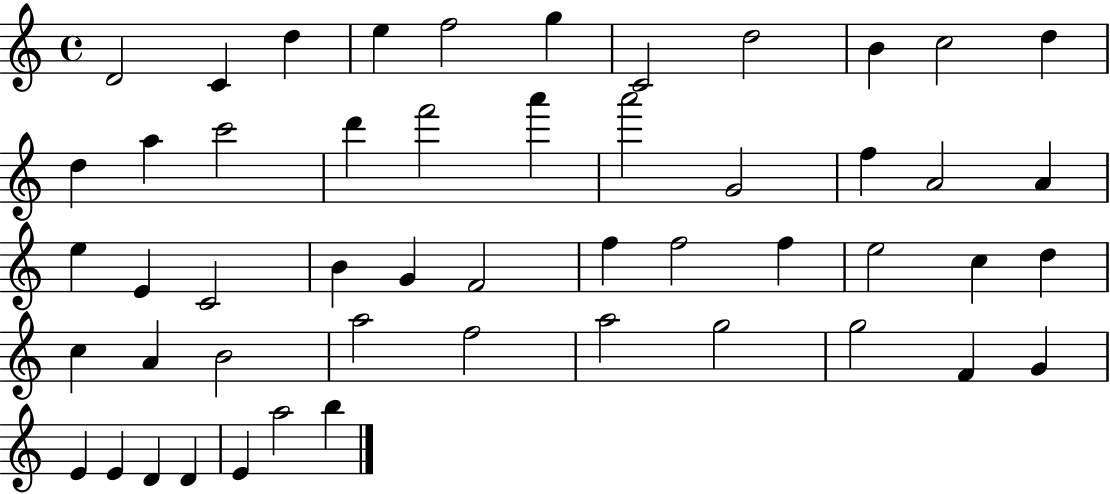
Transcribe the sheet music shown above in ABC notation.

X:1
T:
M:C
L:1/8
K:C
D4 C2 d2 | e2 f4 g2 | C4 d4 | B2 c4 d2 |
d2 a2 c'4 | d'2 f'4 a'2 | a'4 G4 | f2 A4 A2 |
e2 E2 C4 | B2 G2 F4 | f2 f4 f2 | e4 c2 d2 |
c2 A2 B4 | a4 f4 | a4 g4 | g4 F2 G2 |
E2 E2 D2 D2 | E2 a4 b2 |]